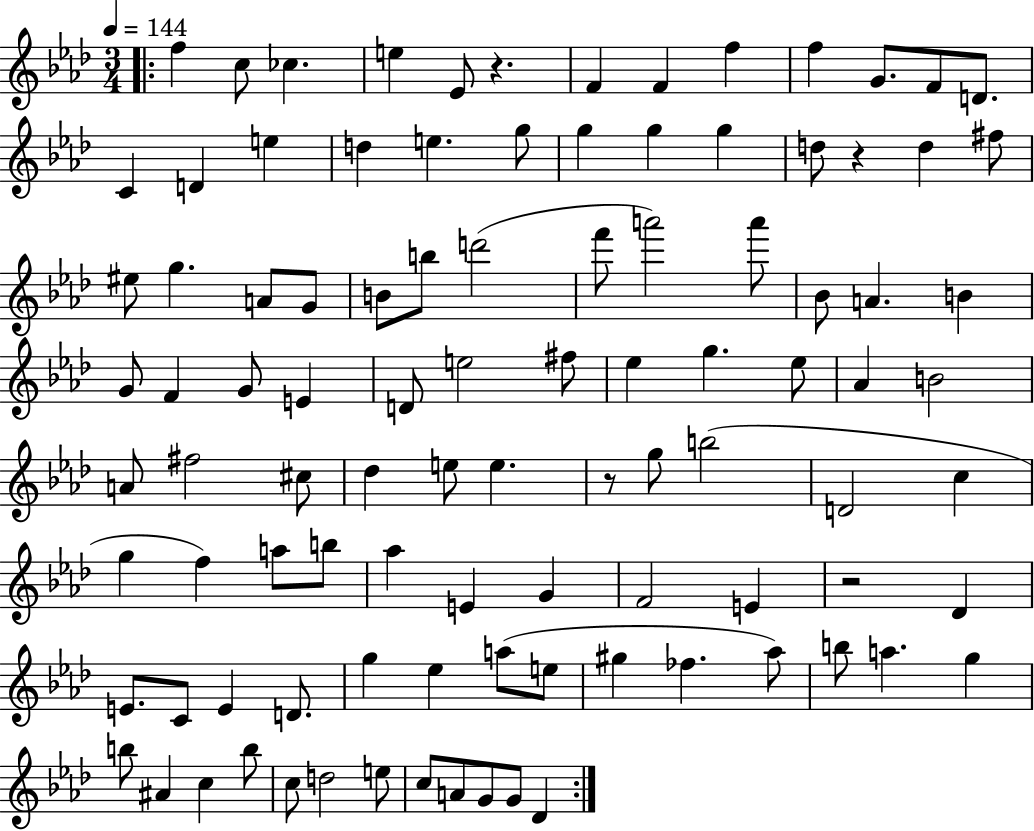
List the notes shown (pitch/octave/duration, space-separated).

F5/q C5/e Cb5/q. E5/q Eb4/e R/q. F4/q F4/q F5/q F5/q G4/e. F4/e D4/e. C4/q D4/q E5/q D5/q E5/q. G5/e G5/q G5/q G5/q D5/e R/q D5/q F#5/e E#5/e G5/q. A4/e G4/e B4/e B5/e D6/h F6/e A6/h A6/e Bb4/e A4/q. B4/q G4/e F4/q G4/e E4/q D4/e E5/h F#5/e Eb5/q G5/q. Eb5/e Ab4/q B4/h A4/e F#5/h C#5/e Db5/q E5/e E5/q. R/e G5/e B5/h D4/h C5/q G5/q F5/q A5/e B5/e Ab5/q E4/q G4/q F4/h E4/q R/h Db4/q E4/e. C4/e E4/q D4/e. G5/q Eb5/q A5/e E5/e G#5/q Fb5/q. Ab5/e B5/e A5/q. G5/q B5/e A#4/q C5/q B5/e C5/e D5/h E5/e C5/e A4/e G4/e G4/e Db4/q